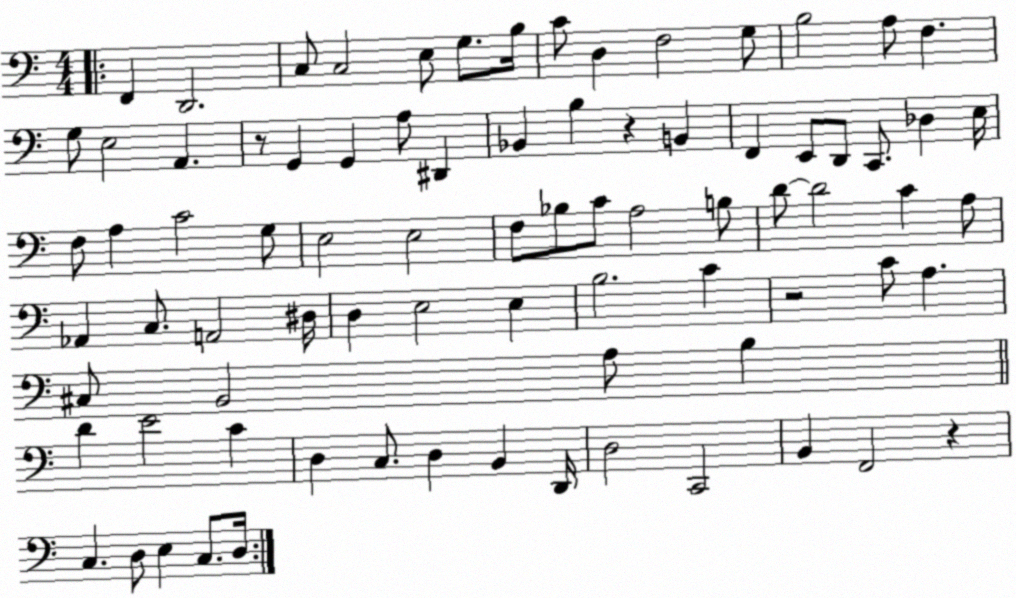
X:1
T:
M:4/4
L:1/8
K:C clef=bass
|: F,,2 D,,6 | C, C,4 E, G,3/2 B,/2 | C D,2 F,4 G, | B,4 A, F,3 |
G, E,4 A,,3 | z G,,2 G,,2 A, ^D,,2 | _B,,2 =B,2 z2 =B,,2 | F,,2 E,, D,, C,,3/2 _D,2 E,/2 |
F, A,2 C4 G, | E,4 E,4 | F, _B, C A,4 =B, | D- D4 C2 A, |
_A,,2 C,3/2 =A,,4 ^D,/2 | D,2 E,4 E,2 | B,6 C2 | z4 C A,3 |
^C, B,,4 A, B,2 ||
K:C clef=bass
D2 E4 C2 | D,2 C,3/2 D,2 B,,2 D,,/2 | D,4 C,,4 | B,,2 F,,4 z2 |
C,3 D, E,2 C,3/2 D,/2 :|